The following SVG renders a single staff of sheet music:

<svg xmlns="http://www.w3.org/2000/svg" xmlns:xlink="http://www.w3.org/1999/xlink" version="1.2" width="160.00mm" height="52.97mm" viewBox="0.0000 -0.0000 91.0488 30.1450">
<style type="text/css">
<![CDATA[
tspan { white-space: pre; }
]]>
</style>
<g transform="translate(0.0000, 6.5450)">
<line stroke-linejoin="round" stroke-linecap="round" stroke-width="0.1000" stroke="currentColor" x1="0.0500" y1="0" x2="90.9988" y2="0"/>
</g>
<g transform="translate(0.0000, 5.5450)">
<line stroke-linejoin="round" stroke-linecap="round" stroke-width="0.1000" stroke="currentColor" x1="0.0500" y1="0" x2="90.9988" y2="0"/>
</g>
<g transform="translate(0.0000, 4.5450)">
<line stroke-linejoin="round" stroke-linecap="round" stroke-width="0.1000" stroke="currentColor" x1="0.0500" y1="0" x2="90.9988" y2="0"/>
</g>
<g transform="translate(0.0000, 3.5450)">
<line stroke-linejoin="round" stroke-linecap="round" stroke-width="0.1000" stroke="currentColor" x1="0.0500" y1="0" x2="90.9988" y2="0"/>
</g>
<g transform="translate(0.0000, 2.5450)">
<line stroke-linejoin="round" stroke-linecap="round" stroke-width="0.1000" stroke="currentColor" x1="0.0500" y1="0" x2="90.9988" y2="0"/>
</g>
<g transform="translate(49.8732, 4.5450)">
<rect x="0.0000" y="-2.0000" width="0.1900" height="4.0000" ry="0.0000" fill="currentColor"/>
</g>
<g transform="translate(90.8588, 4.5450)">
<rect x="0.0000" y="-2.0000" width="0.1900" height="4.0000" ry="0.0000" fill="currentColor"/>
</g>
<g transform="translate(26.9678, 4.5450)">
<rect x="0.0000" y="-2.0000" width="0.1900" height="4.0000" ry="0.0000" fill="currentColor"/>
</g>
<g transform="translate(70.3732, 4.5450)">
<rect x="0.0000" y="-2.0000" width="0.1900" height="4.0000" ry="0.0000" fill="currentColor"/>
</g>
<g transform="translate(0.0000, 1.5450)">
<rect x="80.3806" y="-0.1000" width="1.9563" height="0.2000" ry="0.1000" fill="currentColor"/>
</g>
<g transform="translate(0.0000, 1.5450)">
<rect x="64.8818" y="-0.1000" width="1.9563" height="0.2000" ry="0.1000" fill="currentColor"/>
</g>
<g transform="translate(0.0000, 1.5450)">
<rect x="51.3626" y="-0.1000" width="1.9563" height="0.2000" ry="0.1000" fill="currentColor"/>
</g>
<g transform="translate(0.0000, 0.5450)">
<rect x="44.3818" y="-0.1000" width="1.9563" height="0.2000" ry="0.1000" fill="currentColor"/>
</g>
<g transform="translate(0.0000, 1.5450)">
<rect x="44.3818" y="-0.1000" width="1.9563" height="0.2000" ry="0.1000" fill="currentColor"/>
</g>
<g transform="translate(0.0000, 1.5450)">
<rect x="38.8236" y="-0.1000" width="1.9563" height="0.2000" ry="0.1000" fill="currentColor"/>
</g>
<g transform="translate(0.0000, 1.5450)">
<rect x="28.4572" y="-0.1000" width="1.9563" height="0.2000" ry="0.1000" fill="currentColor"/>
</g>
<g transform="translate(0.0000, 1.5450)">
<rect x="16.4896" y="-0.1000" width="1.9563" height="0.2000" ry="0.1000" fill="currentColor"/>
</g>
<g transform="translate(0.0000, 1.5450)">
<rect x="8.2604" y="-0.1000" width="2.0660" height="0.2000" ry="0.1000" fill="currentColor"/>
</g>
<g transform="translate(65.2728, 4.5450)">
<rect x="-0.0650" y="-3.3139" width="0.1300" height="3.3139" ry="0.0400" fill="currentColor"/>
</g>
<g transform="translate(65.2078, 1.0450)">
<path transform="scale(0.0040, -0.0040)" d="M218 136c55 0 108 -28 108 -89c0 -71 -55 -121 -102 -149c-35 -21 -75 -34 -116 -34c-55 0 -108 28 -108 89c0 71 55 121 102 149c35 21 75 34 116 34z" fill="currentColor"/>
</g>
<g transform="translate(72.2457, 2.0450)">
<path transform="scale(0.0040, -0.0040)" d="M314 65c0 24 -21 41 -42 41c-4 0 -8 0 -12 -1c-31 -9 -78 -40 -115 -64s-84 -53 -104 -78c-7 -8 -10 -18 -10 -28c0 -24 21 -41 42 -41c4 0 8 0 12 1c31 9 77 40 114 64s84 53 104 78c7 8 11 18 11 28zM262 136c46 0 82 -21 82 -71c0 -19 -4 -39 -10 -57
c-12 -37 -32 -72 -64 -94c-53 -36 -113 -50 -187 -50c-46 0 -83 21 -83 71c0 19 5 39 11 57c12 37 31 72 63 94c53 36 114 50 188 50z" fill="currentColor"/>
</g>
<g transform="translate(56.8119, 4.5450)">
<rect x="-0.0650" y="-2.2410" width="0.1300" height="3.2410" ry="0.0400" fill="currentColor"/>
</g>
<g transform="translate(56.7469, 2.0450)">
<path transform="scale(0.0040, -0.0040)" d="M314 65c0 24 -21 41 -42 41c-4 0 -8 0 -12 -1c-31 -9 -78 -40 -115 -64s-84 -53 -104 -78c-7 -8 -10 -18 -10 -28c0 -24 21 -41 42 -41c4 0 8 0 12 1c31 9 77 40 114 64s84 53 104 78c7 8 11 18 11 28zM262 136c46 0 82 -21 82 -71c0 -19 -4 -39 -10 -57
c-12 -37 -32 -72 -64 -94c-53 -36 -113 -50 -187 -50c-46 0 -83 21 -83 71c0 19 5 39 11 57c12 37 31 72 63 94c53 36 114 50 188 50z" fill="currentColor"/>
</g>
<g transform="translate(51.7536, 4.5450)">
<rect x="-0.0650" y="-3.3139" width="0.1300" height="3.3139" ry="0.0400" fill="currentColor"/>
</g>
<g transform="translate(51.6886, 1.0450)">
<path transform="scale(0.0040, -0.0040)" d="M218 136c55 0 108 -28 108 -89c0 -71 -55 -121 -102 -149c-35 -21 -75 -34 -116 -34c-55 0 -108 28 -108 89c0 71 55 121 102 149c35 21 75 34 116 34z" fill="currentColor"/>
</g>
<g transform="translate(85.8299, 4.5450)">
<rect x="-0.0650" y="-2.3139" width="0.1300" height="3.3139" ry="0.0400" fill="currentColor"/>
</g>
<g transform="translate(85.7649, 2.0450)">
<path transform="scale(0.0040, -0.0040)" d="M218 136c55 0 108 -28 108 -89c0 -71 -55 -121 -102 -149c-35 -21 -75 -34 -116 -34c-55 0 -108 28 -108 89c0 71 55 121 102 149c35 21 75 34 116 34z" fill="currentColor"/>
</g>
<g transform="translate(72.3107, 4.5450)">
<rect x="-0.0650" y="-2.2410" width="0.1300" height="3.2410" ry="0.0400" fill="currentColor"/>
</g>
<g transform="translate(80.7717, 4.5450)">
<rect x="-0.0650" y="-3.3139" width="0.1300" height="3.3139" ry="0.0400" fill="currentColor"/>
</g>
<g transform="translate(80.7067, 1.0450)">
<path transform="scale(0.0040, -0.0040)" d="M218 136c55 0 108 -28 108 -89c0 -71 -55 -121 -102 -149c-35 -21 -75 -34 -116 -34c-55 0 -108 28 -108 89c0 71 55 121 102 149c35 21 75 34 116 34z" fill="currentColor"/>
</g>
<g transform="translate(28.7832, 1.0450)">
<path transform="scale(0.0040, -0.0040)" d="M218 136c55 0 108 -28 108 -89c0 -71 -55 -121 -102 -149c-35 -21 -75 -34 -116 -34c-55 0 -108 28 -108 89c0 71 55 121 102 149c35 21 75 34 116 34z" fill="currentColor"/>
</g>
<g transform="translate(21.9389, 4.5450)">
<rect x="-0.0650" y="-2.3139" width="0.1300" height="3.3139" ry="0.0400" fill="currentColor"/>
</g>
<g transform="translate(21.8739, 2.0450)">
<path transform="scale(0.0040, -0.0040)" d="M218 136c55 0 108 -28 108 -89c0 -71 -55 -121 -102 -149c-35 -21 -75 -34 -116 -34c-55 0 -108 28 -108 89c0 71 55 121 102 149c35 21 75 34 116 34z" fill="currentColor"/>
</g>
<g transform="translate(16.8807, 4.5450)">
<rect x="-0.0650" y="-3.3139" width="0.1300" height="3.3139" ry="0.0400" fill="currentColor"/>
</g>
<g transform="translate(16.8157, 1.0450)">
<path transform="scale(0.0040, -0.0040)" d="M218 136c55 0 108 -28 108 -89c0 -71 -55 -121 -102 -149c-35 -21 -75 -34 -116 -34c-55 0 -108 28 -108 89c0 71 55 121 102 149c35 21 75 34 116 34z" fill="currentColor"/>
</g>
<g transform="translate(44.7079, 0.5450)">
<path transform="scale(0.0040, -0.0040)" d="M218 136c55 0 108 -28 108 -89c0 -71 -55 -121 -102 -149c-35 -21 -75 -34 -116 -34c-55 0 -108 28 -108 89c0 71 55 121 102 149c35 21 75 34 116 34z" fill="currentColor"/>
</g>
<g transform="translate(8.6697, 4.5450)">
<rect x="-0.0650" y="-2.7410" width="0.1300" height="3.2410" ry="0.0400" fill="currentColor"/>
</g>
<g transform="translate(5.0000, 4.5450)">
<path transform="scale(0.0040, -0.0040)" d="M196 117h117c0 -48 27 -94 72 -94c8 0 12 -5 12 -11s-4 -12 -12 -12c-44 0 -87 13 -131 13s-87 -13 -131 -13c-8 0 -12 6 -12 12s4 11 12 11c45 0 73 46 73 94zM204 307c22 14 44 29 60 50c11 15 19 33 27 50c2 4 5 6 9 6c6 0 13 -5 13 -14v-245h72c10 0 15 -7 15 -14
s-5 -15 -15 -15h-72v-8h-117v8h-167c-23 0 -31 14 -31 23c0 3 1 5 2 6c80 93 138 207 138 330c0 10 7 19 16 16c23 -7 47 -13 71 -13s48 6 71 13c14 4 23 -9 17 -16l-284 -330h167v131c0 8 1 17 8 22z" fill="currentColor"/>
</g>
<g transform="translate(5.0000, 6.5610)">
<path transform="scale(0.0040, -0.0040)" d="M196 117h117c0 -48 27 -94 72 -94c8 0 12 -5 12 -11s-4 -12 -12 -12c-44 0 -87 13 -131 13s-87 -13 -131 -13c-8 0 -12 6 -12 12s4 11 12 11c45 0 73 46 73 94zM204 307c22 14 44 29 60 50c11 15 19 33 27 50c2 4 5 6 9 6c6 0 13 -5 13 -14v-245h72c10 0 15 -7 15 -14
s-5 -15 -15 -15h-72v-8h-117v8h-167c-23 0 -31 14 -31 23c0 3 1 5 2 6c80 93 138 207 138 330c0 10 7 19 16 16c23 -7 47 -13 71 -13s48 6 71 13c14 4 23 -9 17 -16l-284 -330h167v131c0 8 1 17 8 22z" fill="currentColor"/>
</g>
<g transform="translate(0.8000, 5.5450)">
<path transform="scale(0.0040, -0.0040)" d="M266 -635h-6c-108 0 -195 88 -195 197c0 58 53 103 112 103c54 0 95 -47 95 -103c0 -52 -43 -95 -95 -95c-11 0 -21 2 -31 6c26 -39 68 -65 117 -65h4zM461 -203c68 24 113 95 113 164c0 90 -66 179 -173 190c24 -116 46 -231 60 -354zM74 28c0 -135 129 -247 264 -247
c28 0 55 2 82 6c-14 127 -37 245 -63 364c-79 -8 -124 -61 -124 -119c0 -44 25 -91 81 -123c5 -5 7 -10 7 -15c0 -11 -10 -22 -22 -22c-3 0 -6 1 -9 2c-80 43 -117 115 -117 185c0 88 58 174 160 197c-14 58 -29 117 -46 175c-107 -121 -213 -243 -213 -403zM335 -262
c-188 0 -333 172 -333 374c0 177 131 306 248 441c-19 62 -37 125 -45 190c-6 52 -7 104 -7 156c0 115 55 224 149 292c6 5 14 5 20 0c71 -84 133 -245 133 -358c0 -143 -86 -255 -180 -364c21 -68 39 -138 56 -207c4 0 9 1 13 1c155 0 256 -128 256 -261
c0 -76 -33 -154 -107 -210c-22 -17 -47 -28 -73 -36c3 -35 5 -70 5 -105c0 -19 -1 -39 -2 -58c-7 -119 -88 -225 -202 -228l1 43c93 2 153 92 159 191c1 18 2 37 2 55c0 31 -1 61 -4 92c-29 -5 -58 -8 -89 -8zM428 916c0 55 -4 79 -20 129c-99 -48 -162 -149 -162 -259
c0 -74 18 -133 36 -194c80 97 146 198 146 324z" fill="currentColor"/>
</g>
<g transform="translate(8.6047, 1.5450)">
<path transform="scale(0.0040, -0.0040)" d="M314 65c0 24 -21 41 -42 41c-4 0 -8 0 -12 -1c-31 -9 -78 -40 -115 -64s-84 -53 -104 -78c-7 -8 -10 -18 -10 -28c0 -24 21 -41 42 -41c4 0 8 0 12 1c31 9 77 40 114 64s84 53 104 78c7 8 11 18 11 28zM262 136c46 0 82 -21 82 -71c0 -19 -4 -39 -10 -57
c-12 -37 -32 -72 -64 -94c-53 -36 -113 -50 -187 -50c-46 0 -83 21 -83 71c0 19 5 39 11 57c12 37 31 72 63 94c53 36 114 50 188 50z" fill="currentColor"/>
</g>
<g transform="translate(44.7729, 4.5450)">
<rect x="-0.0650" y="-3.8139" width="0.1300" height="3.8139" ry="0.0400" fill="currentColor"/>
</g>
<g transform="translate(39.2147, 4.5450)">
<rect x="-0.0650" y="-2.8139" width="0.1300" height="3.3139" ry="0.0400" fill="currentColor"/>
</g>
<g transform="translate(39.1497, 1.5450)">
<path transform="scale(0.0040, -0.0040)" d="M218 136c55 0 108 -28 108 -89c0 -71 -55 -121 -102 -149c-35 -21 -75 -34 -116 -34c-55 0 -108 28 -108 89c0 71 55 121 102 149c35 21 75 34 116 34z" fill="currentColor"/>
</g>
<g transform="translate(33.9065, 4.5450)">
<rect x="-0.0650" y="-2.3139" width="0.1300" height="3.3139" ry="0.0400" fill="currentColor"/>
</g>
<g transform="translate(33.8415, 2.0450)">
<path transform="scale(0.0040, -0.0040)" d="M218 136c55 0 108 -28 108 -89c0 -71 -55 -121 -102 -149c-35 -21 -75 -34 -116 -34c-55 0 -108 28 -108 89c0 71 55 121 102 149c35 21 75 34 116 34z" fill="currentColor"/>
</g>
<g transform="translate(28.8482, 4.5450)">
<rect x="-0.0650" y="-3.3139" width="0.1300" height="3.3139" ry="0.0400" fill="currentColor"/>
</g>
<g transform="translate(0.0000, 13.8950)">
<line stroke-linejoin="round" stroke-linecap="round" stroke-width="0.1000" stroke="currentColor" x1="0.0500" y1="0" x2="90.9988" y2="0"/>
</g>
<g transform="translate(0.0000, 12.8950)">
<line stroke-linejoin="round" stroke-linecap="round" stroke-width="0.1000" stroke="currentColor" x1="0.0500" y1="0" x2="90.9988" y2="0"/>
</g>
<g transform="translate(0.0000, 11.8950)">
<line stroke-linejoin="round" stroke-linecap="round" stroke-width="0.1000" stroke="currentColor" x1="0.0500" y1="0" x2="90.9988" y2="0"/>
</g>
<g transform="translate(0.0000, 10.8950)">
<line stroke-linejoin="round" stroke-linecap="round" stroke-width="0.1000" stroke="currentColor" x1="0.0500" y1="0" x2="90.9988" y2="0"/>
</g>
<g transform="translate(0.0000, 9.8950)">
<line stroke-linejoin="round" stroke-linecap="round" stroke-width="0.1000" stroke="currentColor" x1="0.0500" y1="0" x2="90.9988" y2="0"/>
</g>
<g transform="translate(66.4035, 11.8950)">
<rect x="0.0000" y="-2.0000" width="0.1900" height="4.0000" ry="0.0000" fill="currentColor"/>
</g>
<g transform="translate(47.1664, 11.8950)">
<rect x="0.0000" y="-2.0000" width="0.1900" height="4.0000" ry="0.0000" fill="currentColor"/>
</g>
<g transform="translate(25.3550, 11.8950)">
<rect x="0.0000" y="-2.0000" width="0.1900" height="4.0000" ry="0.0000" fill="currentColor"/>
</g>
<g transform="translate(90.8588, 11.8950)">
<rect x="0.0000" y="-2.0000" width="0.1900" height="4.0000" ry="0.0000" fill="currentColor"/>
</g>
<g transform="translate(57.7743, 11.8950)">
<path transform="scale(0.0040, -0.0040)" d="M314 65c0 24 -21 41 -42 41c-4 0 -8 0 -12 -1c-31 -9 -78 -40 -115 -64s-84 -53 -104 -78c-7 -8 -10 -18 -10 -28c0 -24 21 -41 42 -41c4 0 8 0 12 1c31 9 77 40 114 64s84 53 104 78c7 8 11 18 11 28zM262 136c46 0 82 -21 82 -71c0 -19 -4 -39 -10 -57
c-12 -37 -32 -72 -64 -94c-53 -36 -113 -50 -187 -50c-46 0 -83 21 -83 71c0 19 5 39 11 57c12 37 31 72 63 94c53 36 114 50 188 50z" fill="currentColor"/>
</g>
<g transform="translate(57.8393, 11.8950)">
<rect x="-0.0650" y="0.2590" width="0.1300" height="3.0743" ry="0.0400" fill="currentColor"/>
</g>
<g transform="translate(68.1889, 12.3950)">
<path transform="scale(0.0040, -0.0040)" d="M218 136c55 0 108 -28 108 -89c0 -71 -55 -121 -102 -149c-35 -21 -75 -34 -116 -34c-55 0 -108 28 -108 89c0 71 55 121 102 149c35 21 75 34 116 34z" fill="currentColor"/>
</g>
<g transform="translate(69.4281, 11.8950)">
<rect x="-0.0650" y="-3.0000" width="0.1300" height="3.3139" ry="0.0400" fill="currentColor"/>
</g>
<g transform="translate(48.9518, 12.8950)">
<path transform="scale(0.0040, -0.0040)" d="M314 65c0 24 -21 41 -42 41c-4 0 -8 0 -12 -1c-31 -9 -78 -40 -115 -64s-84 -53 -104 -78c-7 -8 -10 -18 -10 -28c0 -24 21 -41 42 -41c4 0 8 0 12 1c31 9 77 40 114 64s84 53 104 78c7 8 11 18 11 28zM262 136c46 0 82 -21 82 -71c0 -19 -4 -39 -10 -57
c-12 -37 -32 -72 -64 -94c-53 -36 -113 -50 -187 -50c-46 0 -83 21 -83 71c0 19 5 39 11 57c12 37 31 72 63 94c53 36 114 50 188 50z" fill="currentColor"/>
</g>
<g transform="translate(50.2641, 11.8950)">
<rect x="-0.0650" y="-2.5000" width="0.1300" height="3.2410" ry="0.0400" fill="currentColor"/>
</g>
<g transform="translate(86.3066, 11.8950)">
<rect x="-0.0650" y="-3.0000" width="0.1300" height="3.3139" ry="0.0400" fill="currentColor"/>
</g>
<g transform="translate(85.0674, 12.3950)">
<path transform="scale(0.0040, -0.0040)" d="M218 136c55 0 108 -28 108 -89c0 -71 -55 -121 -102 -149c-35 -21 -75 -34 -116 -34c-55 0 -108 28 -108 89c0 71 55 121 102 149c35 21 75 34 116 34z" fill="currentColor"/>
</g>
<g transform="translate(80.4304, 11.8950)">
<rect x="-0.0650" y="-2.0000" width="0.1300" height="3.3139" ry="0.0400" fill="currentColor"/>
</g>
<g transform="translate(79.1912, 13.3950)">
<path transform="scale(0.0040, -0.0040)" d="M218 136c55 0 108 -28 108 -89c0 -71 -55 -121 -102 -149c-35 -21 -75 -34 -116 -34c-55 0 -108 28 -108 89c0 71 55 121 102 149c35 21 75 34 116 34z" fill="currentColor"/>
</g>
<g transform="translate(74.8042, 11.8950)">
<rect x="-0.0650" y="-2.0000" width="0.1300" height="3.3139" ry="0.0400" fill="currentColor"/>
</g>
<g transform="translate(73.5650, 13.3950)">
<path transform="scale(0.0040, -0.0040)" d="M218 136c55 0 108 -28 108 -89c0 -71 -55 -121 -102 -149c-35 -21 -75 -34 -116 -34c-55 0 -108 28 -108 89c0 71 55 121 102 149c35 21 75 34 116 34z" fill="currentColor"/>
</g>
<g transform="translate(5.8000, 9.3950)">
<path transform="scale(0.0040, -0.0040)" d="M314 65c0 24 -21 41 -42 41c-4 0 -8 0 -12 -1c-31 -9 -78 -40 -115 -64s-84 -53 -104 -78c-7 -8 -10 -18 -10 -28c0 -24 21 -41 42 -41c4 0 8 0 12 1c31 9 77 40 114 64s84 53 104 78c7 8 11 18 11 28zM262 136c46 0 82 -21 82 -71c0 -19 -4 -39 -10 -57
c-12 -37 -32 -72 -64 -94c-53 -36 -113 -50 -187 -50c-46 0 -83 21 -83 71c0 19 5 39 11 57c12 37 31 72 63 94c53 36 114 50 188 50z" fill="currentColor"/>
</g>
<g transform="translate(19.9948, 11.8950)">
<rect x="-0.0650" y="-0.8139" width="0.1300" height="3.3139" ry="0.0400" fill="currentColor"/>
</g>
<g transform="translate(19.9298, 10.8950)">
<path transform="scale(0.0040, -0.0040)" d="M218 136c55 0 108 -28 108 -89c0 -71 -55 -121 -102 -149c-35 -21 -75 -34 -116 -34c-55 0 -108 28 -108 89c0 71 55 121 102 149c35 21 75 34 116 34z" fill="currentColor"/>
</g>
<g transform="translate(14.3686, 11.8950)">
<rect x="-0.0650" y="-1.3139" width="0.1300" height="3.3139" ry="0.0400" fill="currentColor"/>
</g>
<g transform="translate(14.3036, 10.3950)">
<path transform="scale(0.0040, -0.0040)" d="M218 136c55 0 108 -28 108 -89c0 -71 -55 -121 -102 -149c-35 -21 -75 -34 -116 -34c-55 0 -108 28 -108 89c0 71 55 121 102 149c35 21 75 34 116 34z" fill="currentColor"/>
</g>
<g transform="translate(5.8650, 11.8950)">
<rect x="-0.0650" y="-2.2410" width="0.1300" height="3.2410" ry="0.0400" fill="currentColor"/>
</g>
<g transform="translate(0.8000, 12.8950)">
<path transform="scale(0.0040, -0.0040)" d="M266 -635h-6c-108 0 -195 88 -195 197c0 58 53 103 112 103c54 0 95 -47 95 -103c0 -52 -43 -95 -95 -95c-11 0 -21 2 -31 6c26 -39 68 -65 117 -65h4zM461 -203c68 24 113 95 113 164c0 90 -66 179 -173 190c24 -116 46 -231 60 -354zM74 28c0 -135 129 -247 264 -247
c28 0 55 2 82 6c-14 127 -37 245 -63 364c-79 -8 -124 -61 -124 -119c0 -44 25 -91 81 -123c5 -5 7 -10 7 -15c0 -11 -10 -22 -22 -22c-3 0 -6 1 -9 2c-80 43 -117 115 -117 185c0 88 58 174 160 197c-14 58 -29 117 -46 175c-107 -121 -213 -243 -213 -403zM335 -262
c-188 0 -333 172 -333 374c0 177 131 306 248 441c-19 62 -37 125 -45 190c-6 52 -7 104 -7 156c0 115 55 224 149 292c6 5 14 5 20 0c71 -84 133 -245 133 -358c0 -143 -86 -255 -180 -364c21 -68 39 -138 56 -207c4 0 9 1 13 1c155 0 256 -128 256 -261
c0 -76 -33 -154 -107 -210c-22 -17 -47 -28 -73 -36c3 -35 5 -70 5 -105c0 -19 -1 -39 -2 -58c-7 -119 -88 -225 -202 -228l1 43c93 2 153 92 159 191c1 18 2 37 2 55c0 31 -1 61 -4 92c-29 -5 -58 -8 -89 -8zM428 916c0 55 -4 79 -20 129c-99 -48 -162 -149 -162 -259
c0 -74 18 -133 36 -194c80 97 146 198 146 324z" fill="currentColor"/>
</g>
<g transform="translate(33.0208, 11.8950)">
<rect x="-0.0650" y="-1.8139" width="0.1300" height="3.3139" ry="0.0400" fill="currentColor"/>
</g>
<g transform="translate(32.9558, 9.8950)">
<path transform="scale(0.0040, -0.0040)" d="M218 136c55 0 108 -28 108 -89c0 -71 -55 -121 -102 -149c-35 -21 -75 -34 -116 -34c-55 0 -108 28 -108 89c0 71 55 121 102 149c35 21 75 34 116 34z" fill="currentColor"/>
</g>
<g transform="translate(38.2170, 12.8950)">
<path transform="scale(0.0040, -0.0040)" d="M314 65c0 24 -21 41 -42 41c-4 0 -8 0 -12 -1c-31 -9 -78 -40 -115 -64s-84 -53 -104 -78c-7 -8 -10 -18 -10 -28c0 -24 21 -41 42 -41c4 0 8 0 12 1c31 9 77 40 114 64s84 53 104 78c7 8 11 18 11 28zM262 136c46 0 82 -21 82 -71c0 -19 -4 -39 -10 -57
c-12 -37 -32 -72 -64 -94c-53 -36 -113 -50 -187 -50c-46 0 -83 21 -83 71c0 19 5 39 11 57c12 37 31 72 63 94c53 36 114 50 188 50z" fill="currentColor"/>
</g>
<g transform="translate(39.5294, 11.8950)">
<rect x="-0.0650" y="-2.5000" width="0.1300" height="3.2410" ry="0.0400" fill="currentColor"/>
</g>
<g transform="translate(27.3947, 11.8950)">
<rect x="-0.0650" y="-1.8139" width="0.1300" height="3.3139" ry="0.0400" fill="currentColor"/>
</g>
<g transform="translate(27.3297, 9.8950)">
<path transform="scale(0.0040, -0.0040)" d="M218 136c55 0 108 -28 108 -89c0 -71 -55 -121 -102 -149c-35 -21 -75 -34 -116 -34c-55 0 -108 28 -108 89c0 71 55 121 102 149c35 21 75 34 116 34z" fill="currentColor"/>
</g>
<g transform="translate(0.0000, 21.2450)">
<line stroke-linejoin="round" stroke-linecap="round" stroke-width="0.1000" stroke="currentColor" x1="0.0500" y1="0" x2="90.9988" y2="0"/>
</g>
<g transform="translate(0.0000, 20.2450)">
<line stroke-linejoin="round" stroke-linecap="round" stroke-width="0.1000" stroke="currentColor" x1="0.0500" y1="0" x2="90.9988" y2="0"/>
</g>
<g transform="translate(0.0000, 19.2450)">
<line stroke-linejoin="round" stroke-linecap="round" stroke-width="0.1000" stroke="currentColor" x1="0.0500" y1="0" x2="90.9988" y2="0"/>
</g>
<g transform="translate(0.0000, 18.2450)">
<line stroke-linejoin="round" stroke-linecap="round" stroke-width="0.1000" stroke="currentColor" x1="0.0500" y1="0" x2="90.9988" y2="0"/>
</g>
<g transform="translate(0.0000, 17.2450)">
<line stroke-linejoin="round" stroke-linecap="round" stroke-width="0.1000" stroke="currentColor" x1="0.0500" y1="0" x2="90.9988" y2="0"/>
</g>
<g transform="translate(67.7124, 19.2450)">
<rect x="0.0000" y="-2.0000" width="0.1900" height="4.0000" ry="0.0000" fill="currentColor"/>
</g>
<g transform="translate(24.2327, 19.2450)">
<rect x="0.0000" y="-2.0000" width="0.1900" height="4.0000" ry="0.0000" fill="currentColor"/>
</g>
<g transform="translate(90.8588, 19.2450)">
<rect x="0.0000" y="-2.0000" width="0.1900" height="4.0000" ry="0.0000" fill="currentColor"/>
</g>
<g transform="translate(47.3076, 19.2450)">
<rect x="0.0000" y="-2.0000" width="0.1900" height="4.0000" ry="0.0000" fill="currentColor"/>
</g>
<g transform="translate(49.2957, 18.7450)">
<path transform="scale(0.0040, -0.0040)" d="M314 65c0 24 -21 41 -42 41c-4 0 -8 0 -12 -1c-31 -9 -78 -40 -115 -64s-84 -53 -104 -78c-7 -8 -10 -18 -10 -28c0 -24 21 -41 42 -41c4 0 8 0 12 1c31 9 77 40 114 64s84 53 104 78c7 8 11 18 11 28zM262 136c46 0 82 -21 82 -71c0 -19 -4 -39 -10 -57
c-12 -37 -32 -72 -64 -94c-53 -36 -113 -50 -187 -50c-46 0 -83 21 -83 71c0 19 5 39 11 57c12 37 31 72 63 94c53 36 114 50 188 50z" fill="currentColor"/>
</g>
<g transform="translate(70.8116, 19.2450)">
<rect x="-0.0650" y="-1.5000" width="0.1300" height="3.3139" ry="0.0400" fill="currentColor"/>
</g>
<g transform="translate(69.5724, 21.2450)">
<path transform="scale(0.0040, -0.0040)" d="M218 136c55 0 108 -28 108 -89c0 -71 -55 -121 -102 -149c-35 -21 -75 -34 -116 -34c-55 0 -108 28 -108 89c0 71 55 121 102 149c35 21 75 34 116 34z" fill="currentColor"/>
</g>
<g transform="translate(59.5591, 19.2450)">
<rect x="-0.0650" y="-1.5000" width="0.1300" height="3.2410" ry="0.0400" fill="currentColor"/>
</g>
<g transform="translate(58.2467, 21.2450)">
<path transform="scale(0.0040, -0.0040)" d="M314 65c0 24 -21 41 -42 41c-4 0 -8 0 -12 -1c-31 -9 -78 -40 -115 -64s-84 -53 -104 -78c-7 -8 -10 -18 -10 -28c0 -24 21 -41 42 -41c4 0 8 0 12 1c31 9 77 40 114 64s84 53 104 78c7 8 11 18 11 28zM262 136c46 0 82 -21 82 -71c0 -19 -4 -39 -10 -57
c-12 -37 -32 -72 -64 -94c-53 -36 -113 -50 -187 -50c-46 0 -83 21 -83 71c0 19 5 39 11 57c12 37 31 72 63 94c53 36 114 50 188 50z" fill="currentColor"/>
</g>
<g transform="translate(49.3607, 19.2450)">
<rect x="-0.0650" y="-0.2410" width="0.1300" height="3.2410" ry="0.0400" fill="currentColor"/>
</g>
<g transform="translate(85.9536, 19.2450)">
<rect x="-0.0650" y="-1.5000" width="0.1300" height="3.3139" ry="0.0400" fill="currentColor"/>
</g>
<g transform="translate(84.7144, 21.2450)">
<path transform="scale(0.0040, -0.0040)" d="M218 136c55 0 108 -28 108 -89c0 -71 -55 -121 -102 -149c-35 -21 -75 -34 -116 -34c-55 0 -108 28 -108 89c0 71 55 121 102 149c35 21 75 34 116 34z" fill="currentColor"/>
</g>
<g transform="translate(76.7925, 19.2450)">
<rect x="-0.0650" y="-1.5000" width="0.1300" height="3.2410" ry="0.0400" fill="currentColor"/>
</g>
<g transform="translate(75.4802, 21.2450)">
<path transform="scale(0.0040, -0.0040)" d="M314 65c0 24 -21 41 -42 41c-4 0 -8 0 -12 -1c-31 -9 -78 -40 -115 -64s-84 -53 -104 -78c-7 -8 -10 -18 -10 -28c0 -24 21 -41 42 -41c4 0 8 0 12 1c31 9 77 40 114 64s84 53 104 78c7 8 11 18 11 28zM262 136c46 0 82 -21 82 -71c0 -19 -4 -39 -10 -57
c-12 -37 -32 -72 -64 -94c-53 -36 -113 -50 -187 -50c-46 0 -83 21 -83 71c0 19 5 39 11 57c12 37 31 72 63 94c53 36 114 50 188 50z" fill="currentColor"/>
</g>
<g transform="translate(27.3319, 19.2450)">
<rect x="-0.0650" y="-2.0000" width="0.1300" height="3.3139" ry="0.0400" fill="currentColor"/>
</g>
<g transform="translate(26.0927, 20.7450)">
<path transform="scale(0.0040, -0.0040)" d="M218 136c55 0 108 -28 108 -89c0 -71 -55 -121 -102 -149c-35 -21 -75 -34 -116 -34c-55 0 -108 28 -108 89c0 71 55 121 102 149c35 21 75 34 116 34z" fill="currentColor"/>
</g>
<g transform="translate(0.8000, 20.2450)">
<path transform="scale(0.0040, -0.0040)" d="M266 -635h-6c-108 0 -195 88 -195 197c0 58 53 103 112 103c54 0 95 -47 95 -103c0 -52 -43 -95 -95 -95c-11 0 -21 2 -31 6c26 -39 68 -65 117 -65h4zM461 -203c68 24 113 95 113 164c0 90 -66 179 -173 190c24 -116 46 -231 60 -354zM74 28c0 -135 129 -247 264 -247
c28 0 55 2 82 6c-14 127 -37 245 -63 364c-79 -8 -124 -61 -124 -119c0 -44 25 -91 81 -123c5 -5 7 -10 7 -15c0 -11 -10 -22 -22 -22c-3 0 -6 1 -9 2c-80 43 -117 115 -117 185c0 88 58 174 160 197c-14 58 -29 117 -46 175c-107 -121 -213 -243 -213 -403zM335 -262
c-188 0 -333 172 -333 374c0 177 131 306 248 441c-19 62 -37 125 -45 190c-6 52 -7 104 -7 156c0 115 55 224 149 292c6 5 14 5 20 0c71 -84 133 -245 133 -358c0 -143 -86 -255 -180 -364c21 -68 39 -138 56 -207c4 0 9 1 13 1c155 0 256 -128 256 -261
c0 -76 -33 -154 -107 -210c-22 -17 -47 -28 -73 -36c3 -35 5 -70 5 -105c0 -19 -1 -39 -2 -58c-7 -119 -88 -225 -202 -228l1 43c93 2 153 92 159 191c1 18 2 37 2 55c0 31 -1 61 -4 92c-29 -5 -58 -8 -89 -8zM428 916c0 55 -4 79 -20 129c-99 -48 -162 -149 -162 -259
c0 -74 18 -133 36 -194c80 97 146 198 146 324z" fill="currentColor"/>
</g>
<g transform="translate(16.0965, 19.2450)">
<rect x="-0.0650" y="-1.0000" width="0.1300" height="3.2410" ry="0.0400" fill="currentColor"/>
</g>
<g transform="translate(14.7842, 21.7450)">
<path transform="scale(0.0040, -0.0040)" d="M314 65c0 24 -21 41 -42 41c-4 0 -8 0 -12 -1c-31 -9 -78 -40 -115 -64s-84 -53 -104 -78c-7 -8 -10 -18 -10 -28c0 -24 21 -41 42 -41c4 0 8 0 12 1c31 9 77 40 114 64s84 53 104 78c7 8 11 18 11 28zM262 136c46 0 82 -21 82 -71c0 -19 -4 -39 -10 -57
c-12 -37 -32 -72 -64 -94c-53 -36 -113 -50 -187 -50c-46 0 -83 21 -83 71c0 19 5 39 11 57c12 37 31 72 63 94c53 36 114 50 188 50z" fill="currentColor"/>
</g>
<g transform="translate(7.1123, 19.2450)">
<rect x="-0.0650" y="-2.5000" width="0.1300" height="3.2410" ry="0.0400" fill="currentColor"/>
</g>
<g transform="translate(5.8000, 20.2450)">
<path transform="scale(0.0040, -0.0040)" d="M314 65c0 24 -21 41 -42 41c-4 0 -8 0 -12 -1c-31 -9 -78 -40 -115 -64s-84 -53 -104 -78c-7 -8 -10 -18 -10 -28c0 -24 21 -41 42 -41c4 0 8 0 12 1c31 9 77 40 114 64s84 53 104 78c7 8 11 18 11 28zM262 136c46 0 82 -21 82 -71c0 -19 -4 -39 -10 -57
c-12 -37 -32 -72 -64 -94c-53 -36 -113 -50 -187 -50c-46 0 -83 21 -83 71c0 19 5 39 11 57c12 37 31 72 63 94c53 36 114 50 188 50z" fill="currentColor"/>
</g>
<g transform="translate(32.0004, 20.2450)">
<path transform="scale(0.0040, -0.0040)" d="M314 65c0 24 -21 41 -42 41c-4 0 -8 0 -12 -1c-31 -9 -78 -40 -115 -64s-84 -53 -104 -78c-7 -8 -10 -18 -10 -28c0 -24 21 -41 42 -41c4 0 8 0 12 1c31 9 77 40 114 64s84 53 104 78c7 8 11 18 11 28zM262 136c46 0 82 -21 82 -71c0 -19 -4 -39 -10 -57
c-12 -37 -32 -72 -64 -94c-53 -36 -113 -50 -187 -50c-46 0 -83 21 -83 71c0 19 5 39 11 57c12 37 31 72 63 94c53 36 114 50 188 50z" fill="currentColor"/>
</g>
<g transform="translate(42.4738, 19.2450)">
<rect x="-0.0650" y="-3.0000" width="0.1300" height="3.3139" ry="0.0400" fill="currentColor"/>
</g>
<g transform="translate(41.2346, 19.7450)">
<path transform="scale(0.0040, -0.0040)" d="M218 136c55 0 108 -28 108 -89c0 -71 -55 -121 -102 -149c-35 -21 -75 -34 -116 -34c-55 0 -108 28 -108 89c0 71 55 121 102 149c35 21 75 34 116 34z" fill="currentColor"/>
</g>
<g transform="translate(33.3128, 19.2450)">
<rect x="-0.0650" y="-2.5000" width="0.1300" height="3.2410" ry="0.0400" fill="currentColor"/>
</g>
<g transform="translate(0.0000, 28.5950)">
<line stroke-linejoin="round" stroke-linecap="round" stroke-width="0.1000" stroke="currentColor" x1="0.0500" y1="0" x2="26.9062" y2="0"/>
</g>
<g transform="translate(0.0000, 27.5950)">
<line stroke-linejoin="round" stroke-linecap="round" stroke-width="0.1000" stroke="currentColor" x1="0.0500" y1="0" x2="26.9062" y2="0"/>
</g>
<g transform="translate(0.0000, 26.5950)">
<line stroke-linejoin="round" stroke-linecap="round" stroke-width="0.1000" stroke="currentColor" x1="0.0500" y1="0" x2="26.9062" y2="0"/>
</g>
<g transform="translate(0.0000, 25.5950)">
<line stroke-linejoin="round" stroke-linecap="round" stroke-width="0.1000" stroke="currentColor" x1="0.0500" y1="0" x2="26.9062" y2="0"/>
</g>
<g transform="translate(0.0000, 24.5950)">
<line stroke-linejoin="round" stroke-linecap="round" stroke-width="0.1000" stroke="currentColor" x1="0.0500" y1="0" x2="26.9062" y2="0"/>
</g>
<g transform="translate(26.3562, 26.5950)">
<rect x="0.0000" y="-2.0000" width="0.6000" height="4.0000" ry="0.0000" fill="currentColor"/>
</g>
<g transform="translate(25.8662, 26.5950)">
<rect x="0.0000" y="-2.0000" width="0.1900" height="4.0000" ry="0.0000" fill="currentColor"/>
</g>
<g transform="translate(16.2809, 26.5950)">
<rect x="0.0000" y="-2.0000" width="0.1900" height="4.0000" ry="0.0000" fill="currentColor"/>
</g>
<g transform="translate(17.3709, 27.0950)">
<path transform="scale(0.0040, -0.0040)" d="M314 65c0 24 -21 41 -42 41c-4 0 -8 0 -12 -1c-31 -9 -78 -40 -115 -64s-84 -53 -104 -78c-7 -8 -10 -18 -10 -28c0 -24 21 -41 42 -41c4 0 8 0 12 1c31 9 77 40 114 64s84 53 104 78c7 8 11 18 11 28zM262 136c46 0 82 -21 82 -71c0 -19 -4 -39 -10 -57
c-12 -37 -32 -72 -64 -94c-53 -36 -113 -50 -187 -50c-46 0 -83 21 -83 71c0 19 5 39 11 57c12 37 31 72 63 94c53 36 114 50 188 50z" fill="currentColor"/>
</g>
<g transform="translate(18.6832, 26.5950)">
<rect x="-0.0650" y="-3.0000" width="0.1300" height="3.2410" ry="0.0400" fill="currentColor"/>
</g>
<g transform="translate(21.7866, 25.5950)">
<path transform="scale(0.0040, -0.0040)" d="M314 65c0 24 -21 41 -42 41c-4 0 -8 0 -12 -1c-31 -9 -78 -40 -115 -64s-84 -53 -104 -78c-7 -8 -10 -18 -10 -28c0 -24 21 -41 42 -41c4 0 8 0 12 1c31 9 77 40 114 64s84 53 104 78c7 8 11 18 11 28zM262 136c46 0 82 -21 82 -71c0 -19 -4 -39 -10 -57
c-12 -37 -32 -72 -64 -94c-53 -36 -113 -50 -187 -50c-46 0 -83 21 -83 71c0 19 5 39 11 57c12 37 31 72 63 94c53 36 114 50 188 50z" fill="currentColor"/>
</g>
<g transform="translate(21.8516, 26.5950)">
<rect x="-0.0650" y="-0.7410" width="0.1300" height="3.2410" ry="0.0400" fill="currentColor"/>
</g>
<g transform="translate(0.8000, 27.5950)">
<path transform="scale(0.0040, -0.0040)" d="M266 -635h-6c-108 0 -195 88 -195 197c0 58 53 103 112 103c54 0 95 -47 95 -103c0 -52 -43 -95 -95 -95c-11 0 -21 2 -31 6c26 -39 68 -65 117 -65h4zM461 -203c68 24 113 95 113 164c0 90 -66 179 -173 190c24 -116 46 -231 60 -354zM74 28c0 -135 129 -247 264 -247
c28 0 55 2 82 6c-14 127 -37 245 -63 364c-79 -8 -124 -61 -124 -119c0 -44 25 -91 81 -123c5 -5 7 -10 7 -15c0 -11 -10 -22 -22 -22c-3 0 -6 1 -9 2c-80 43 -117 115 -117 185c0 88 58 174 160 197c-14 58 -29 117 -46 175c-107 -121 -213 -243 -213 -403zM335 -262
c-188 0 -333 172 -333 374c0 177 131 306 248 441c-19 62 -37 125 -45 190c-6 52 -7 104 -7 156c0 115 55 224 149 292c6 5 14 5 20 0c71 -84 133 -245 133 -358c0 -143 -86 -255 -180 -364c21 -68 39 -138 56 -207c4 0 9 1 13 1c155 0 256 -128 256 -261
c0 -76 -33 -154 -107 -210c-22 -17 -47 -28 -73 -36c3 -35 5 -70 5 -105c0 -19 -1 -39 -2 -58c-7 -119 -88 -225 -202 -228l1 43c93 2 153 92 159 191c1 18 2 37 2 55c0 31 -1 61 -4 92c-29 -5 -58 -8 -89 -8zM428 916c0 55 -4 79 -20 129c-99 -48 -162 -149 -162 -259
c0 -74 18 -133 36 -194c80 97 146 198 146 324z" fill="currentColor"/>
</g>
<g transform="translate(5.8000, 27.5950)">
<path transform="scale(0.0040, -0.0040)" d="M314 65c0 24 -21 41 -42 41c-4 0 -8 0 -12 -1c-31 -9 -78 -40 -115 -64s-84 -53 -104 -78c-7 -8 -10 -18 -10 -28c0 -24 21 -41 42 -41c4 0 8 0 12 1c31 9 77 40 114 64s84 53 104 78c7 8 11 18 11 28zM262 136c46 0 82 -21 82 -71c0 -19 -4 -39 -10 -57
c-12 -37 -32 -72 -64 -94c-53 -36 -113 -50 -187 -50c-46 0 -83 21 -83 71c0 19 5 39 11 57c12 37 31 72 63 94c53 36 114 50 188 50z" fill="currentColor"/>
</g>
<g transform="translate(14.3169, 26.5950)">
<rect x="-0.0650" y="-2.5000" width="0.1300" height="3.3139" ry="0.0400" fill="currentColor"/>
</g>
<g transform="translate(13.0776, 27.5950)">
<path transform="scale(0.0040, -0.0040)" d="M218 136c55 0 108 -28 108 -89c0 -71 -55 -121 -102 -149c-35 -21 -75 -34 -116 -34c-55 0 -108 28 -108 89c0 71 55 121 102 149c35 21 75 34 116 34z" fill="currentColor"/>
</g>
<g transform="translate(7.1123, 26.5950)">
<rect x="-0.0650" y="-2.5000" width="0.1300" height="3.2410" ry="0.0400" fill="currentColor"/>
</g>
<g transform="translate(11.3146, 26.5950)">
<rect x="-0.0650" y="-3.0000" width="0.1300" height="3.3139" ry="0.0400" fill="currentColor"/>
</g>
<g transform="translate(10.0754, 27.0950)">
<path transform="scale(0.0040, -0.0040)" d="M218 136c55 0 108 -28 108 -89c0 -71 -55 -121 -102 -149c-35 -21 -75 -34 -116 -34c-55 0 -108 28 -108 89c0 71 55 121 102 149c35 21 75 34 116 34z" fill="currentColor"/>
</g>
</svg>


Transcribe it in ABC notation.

X:1
T:
M:4/4
L:1/8
K:C
a4 b2 g2 | b2 g2 a2 c'2 | b2 g4 b2 | g4 b2 g2 |
g4 e2 d2 | f2 f2 G4 | G4 B4 | A2 F2 F2 A2 |
G4 D4 | F2 G4 A2 | c4 E4 | E2 E4 E2 |
G4 A2 G2 | A4 d4 |]